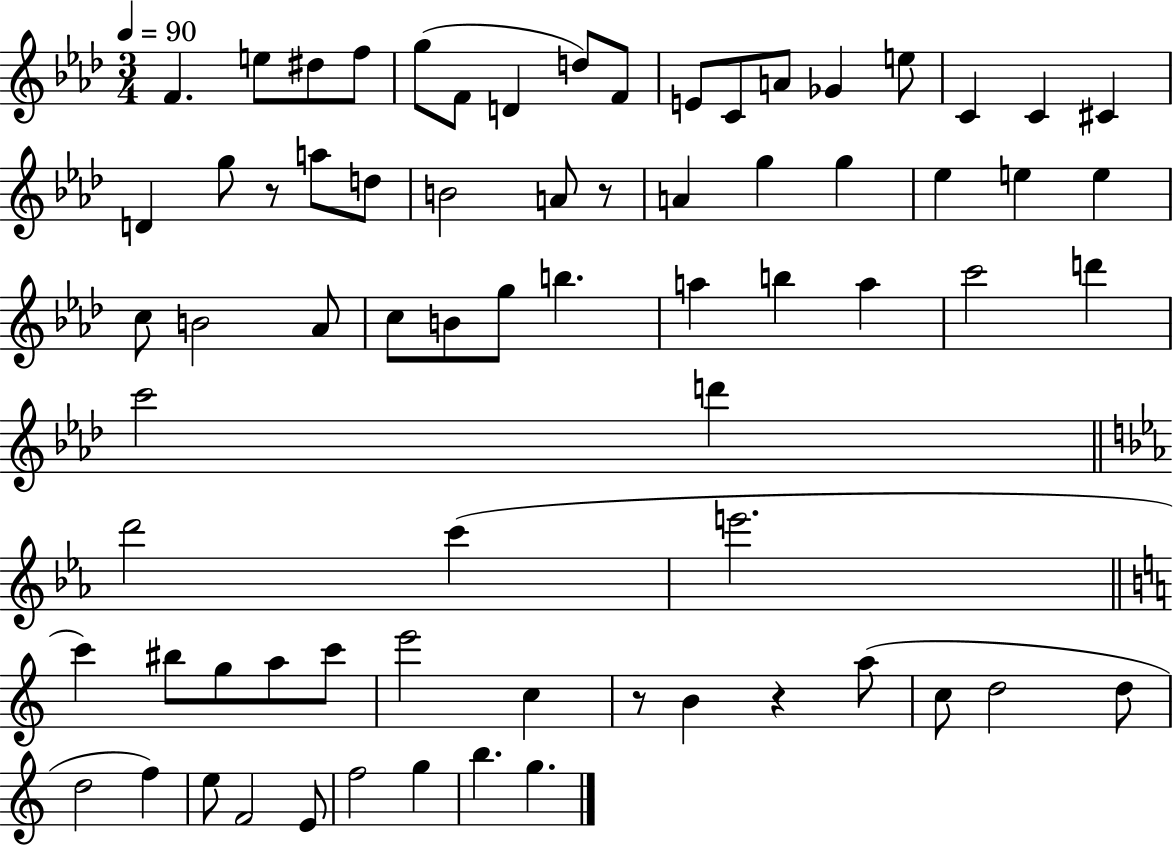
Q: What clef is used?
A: treble